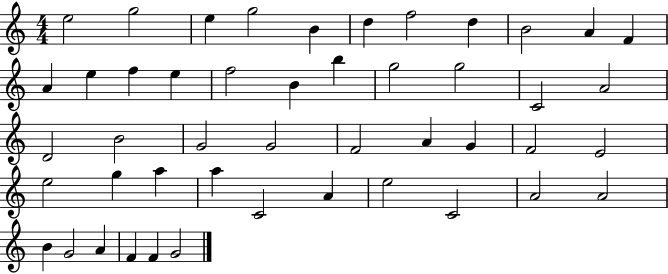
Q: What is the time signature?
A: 4/4